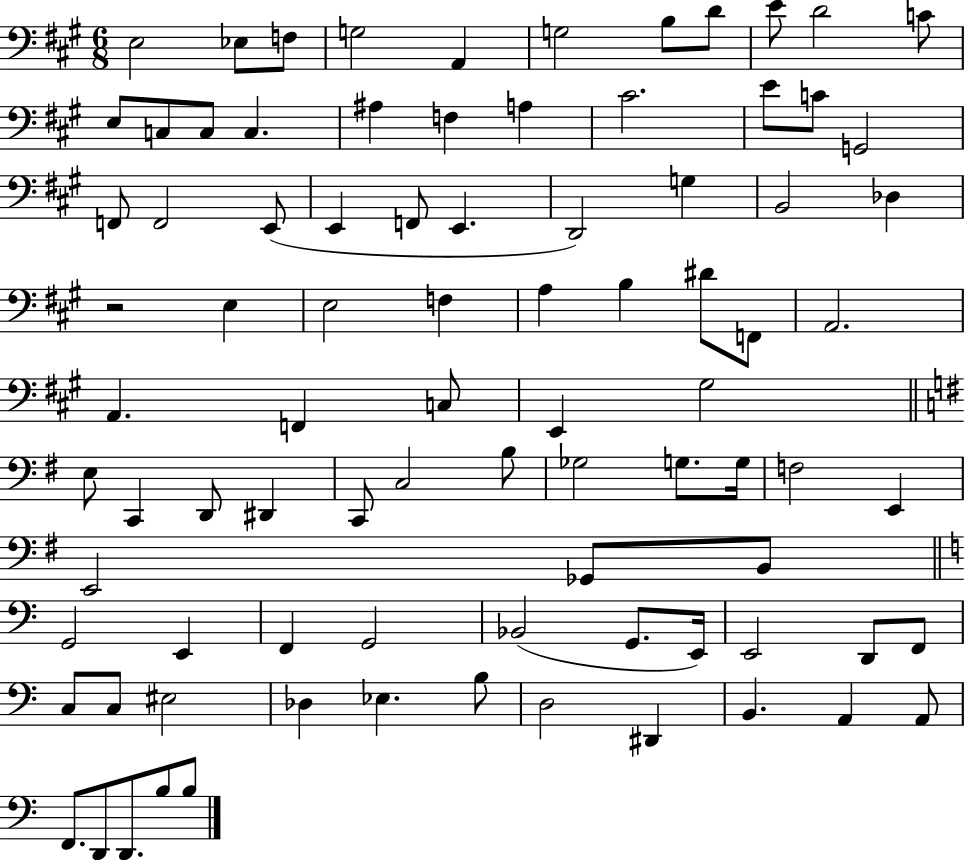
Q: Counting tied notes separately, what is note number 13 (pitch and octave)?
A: C3